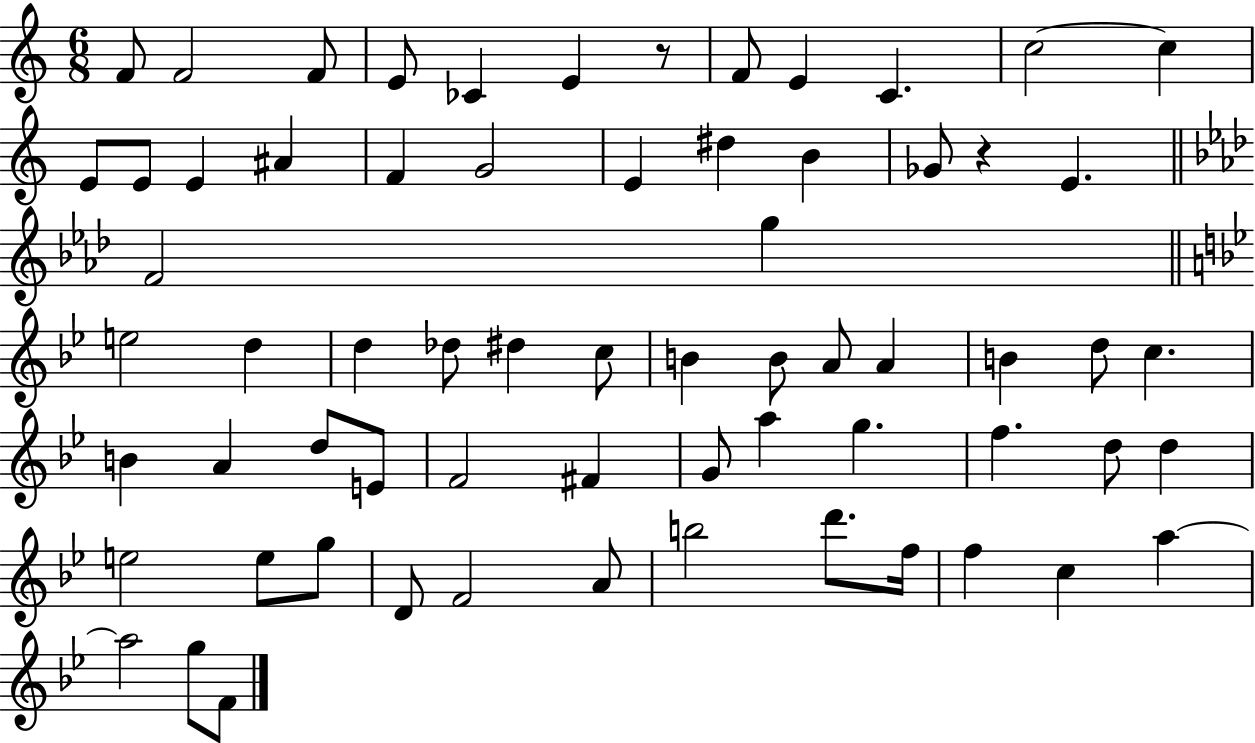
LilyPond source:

{
  \clef treble
  \numericTimeSignature
  \time 6/8
  \key c \major
  f'8 f'2 f'8 | e'8 ces'4 e'4 r8 | f'8 e'4 c'4. | c''2~ c''4 | \break e'8 e'8 e'4 ais'4 | f'4 g'2 | e'4 dis''4 b'4 | ges'8 r4 e'4. | \break \bar "||" \break \key aes \major f'2 g''4 | \bar "||" \break \key bes \major e''2 d''4 | d''4 des''8 dis''4 c''8 | b'4 b'8 a'8 a'4 | b'4 d''8 c''4. | \break b'4 a'4 d''8 e'8 | f'2 fis'4 | g'8 a''4 g''4. | f''4. d''8 d''4 | \break e''2 e''8 g''8 | d'8 f'2 a'8 | b''2 d'''8. f''16 | f''4 c''4 a''4~ | \break a''2 g''8 f'8 | \bar "|."
}